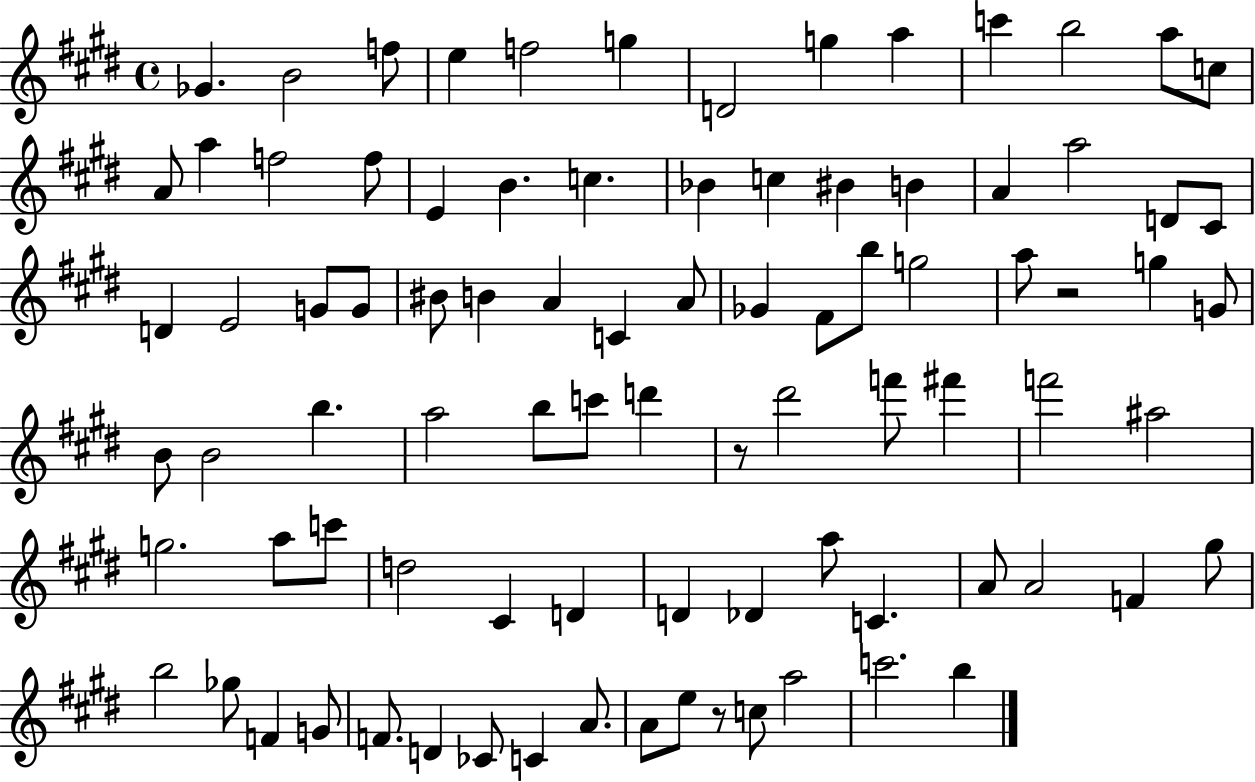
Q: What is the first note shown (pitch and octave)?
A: Gb4